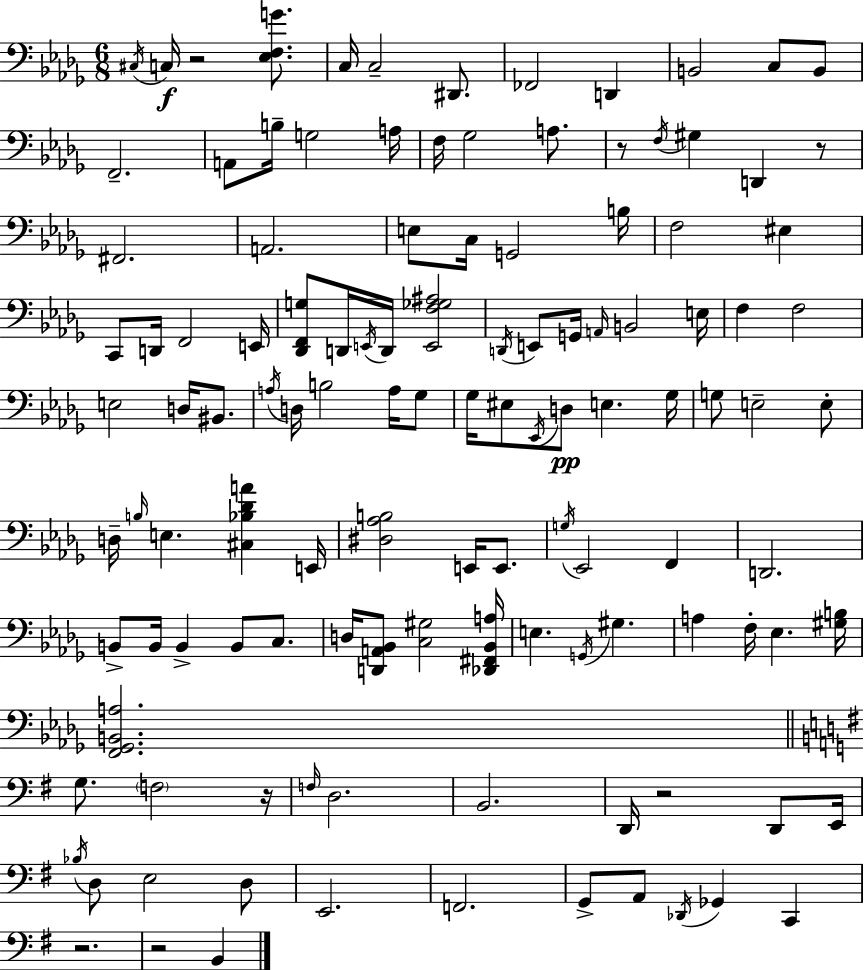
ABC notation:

X:1
T:
M:6/8
L:1/8
K:Bbm clef=bass
{/^C,/2} !f!=C,/2 z4 [E,F,=G]3/2 | C,/2 !tenuto!C,4 ^D,,3/2 | _F,,4 =D,,2 | =B,,4 C, =B,, |
!tenuto!F,,6 | =A,, !tenuto!=B,/2 =G,4 =A,/2 | F,/2 G,4 =A,3/2 | z {/F,/2} ^G,2 =D,,2 z |
^F,,6 | =A,,6 | =E, C,/2 =G,,4 =B,/2 | F,4 ^E,2 |
C,, =D,,/2 F,,4 =E,,/2 | [D,,F,,=G,] =D,,/2 {/=E,,/2} =D,,/2 [=E,,F,_G,^A,]4 | {/=D,,/2} =E,, =G,,/2 {=A,,/2} =B,,4 =E,/2 | F,2 F,4 |
=E,4 =D,/2 ^B,,3/2 | {/=A,/2} =D,/2 =B,4 =A,/2 G, | G,/2 ^E, {/_E,,/2} !pp!=D, =E,3 G,/2 | =G, !tenuto!=E,4 .=E, |
!tenuto!=D,/2 {=B,/2} =E,3 [^C,_B,_D=A]2 =E,,/2 | [^D,A,=B,]4 =E,,/2 =E,,3/2 | {/=G,/2} E,,4 F,,2 | =D,,6 |
!accent!=B,, =B,,/2 !accent!=B,,2 =B,, C,3/2 | =D,/2 [=D,,=A,,B,,] [C,^G,]4 [_D,,^F,,B,,=A,]/2 | =E,3 {/=G,,/2} ^G,3 | =A,2 .F,/2 E,3 [^G,=B,]/2 |
[F,,G,,=B,,=A,]6 ||
K:G clef=bass
G,3/2 =F,4 z/2 | {=F,/2} D,6 | B,,6 | D,,/2 z4 D,, E,,/2 |
{/_B,/2} D, E,4 D, | E,,6 | =F,,6 | !accent!G,, A,, {/_D,,/2} _G,,2 C,,2 |
z6 | z4 B,,2 |]